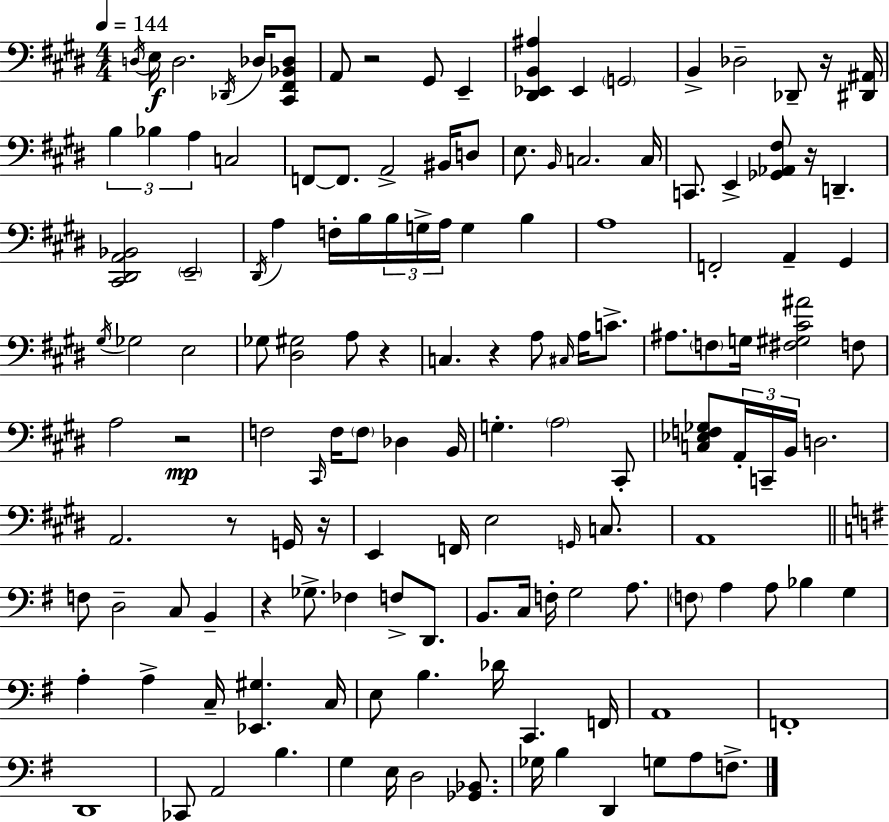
{
  \clef bass
  \numericTimeSignature
  \time 4/4
  \key e \major
  \tempo 4 = 144
  \acciaccatura { d16 }\f e16 d2. \acciaccatura { des,16 } des16 <cis, fis, bes, des>8 | a,8 r2 gis,8 e,4-- | <dis, ees, b, ais>4 ees,4 \parenthesize g,2 | b,4-> des2-- des,8-- r16 <dis, ais,>16 | \break \tuplet 3/2 { b4 bes4 a4 } c2 | f,8~ f,8. a,2-> bis,16 d8 | e8. \grace { b,16 } c2. c16 | c,8. e,4-> <ges, aes, fis>8 r16 d,4.-- | \break <cis, dis, a, bes,>2 \parenthesize e,2-- | \acciaccatura { dis,16 } a4 f16-. b16 \tuplet 3/2 { b16 g16-> a16 } g4 b4 | a1 | f,2-. a,4-- gis,4 | \break \acciaccatura { gis16 } ges2 e2 | ges8 <dis gis>2 a8 r4 | c4. r4 a8 \grace { cis16 } a16 c'8.-> | ais8. \parenthesize f8 g16 <fis gis cis' ais'>2 f8 | \break a2 r2\mp | f2 \grace { cis,16 } f16 \parenthesize f8 des4 b,16 | g4.-. \parenthesize a2 cis,8-. | <c ees f ges>8 \tuplet 3/2 { a,16-. c,16-- b,16 } d2. | \break a,2. r8 g,16 r16 | e,4 f,16 e2 \grace { g,16 } c8. | a,1 | \bar "||" \break \key g \major f8 d2-- c8 b,4-- | r4 ges8.-> fes4 f8-> d,8. | b,8. c16 f16-. g2 a8. | \parenthesize f8 a4 a8 bes4 g4 | \break a4-. a4-> c16-- <ees, gis>4. c16 | e8 b4. des'16 c,4. f,16 | a,1 | f,1-. | \break d,1 | ces,8 a,2 b4. | g4 e16 d2 <ges, bes,>8. | ges16 b4 d,4 g8 a8 f8.-> | \break \bar "|."
}